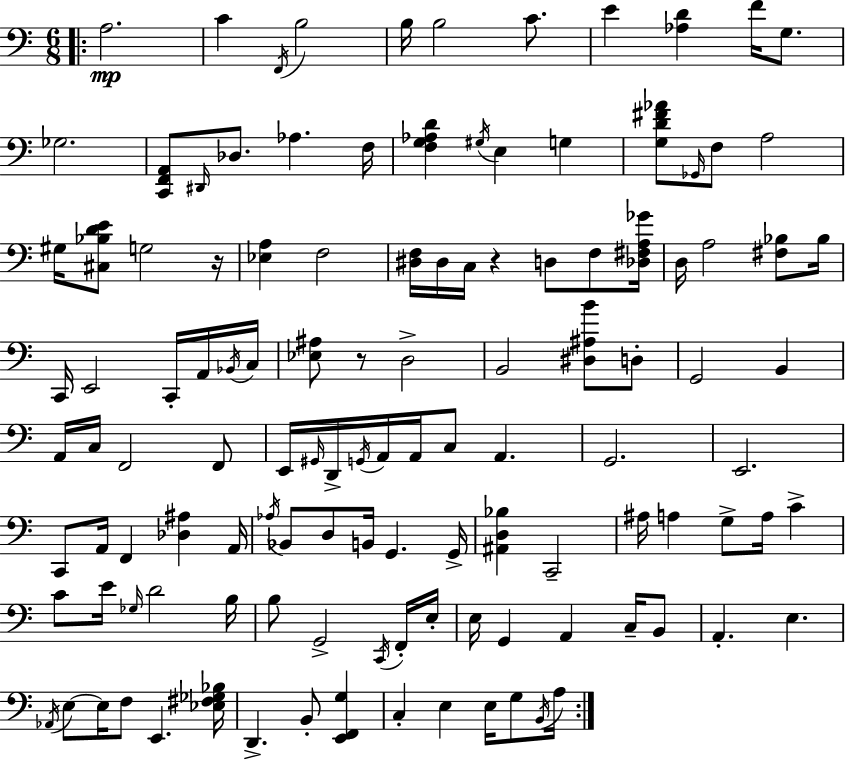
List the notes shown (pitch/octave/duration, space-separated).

A3/h. C4/q {F2/s} B3/h B3/s B3/h C4/e. E4/q [Ab3,D4]/q F4/s G3/e. Gb3/h. [C2,F2,A2]/e {D#2/s} Db3/e. Ab3/q. F3/s [F3,G3,Ab3,D4]/q {G#3/s} E3/q G3/q [G3,D4,F#4,Ab4]/e {Gb2/s} F3/e A3/h G#3/s [C#3,Bb3,D4,E4]/e G3/h R/s [Eb3,A3]/q F3/h [D#3,F3]/s D#3/s C3/s R/q D3/e F3/e [Db3,F#3,A3,Gb4]/s D3/s A3/h [F#3,Bb3]/e Bb3/s C2/s E2/h C2/s A2/s {Bb2/s} C3/s [Eb3,A#3]/e R/e D3/h B2/h [D#3,A#3,B4]/e D3/e G2/h B2/q A2/s C3/s F2/h F2/e E2/s {G#2/s} D2/s {G2/s} A2/s A2/s C3/e A2/q. G2/h. E2/h. C2/e A2/s F2/q [Db3,A#3]/q A2/s {Ab3/s} Bb2/e D3/e B2/s G2/q. G2/s [A#2,D3,Bb3]/q C2/h A#3/s A3/q G3/e A3/s C4/q C4/e E4/s {Gb3/s} D4/h B3/s B3/e G2/h {C2/s} F2/s E3/s E3/s G2/q A2/q C3/s B2/e A2/q. E3/q. {Ab2/s} E3/e E3/s F3/e E2/q. [Eb3,F#3,Gb3,Bb3]/s D2/q. B2/e [E2,F2,G3]/q C3/q E3/q E3/s G3/e {B2/s} A3/s